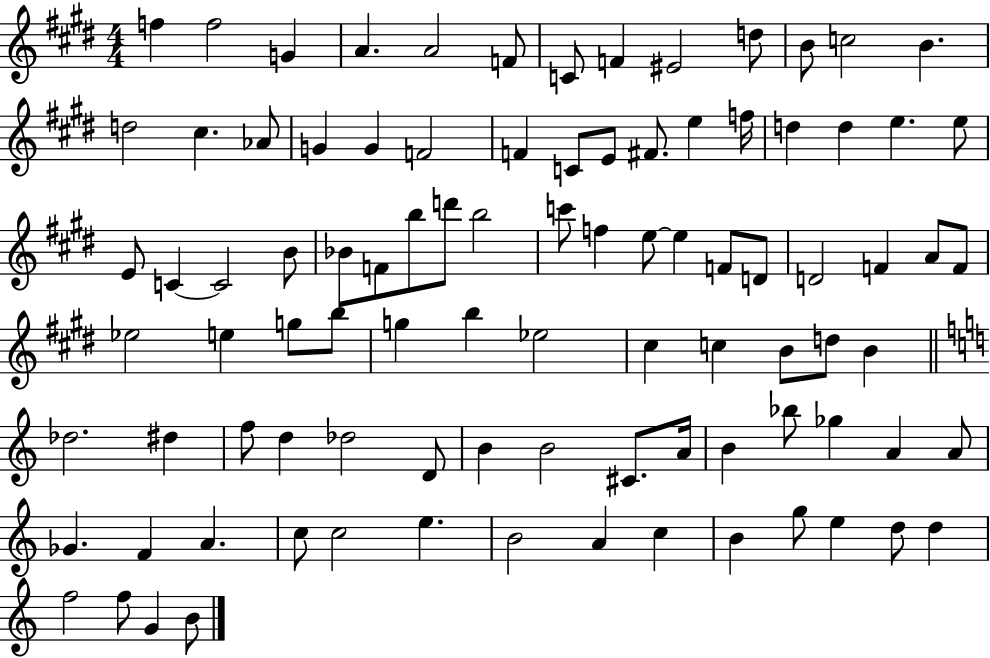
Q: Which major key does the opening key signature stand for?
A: E major